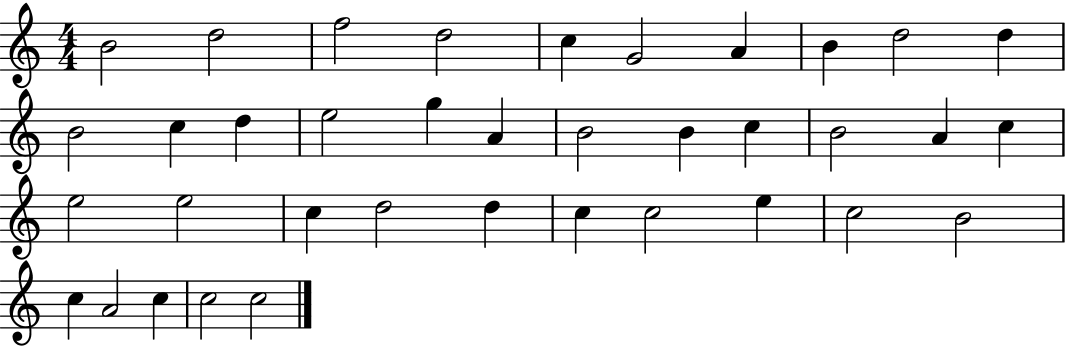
X:1
T:
M:4/4
L:1/8
K:C
B4 d4 | f4 d4 | c2 G4 A2 | B2 d4 d2 |
B4 c2 d2 | e4 g2 A2 | B4 B2 c2 | B4 A2 c2 |
e4 e4 | c2 d4 d2 | c2 c4 e2 | c4 B4 |
c2 A4 c2 | c4 c4 |]